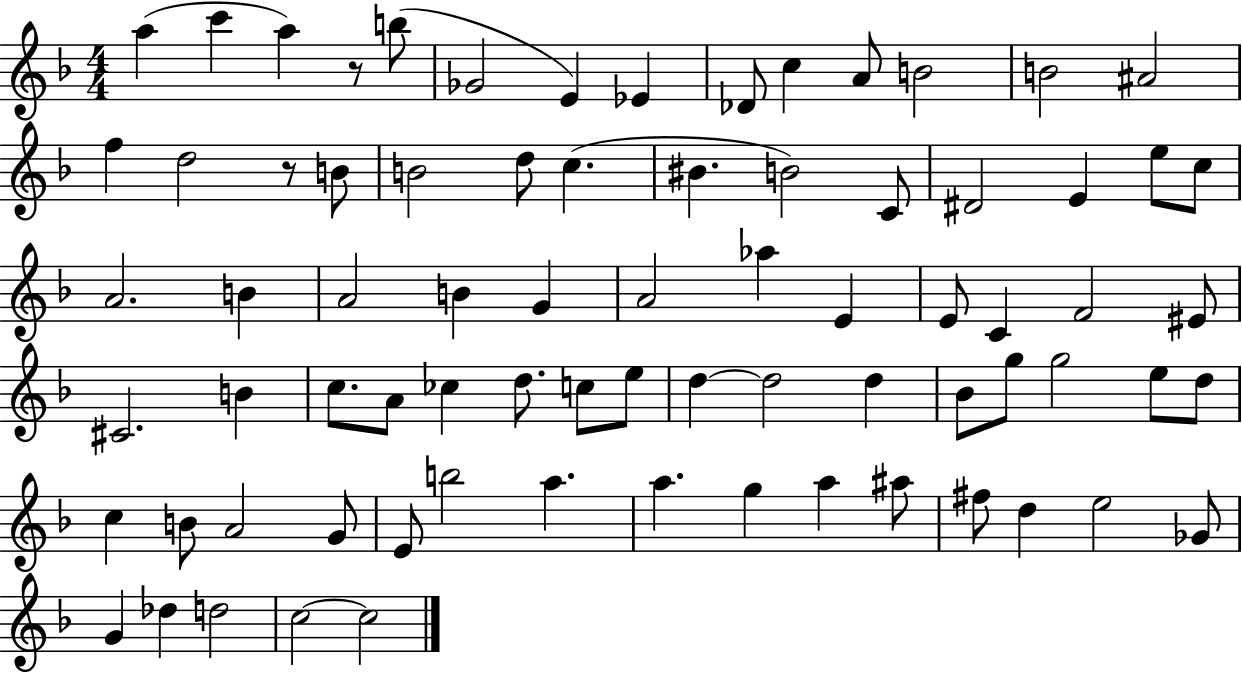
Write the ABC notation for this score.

X:1
T:
M:4/4
L:1/8
K:F
(a2 c'2 a2) z (=b | _G4 E2) _E2 | _D c2 A =B4 | =B4 ^A4 |
f2 d4 z =B | =B4 d (c3 | ^B3 =B4) C | ^D4 E2 e c |
A6 =B2 | A4 =B2 G2 | A4 _a2 E2 | E C2 F4 ^E |
^C6 =B2 | c3/2 A _c2 d3/2 =c e | d2- d4 d2 | B g g4 e d |
c2 =B A4 G | E =b4 a3 | a3 g2 a2 ^a | ^f d2 e4 _G |
G2 _d2 =d4 | c4- c4 |]